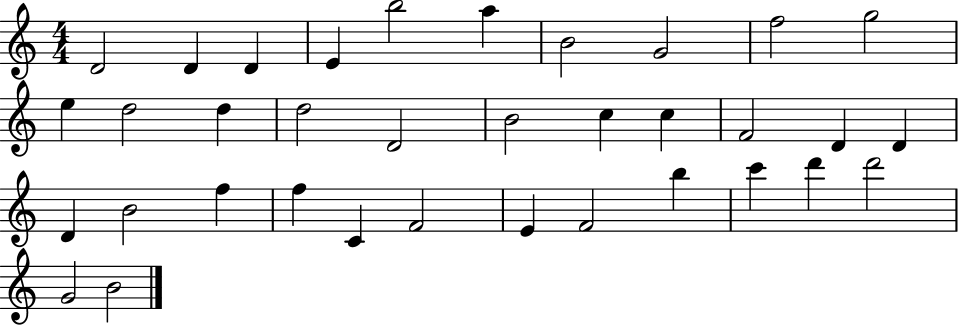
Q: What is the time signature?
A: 4/4